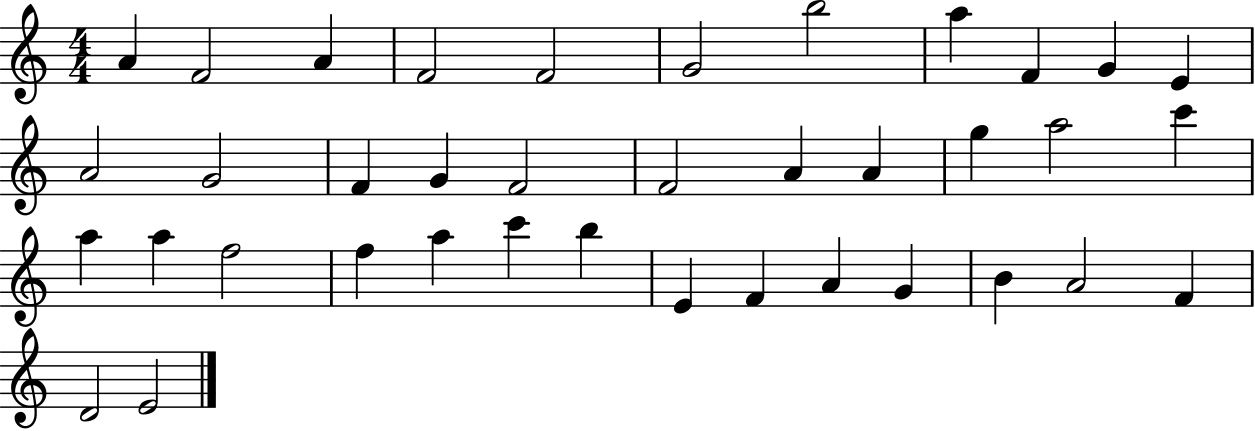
{
  \clef treble
  \numericTimeSignature
  \time 4/4
  \key c \major
  a'4 f'2 a'4 | f'2 f'2 | g'2 b''2 | a''4 f'4 g'4 e'4 | \break a'2 g'2 | f'4 g'4 f'2 | f'2 a'4 a'4 | g''4 a''2 c'''4 | \break a''4 a''4 f''2 | f''4 a''4 c'''4 b''4 | e'4 f'4 a'4 g'4 | b'4 a'2 f'4 | \break d'2 e'2 | \bar "|."
}